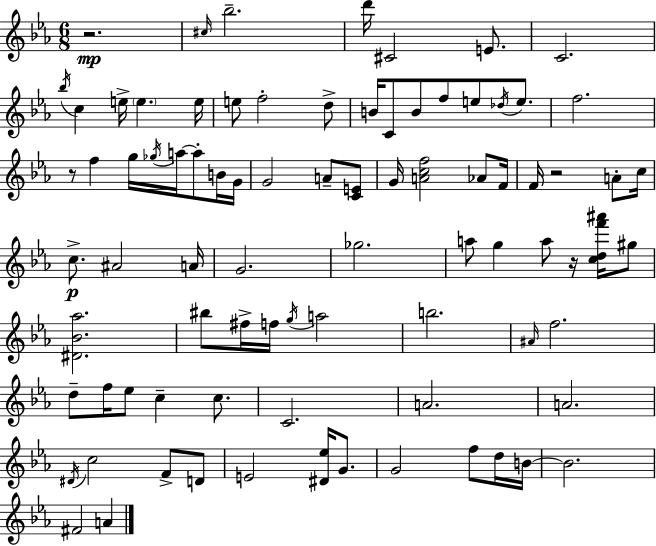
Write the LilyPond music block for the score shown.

{
  \clef treble
  \numericTimeSignature
  \time 6/8
  \key ees \major
  r2.\mp | \grace { cis''16 } bes''2.-- | d'''16 cis'2 e'8. | c'2. | \break \acciaccatura { bes''16 } c''4 e''16-> \parenthesize e''4. e''16 | e''8 f''2-. d''8-> | b'16 c'8 b'8 f''8 e''8 \acciaccatura { des''16 } e''8. | f''2. | \break r8 f''4 g''16 \acciaccatura { ges''16 } a''16~ a''8-. b'16 g'16 | g'2 a'8-- <c' e'>8 | g'16 <a' c'' f''>2 aes'8 f'16 | f'16 r2 a'8-. c''16 | \break c''8.->\p ais'2 a'16 | g'2. | ges''2. | a''8 g''4 a''8 r16 <c'' d'' f''' ais'''>16 gis''8 | \break <dis' bes' aes''>2. | bis''8 fis''16-> f''16 \acciaccatura { g''16 } a''2 | b''2. | \grace { ais'16 } f''2. | \break d''8-- f''16 ees''8 c''4-- c''8. | c'2. | a'2. | a'2. | \break \acciaccatura { dis'16 } c''2 f'8-> d'8 | e'2 <dis' ees''>16 g'8. | g'2 f''8 d''16 b'16~ | b'2. | \break fis'2 a'4 | \bar "|."
}